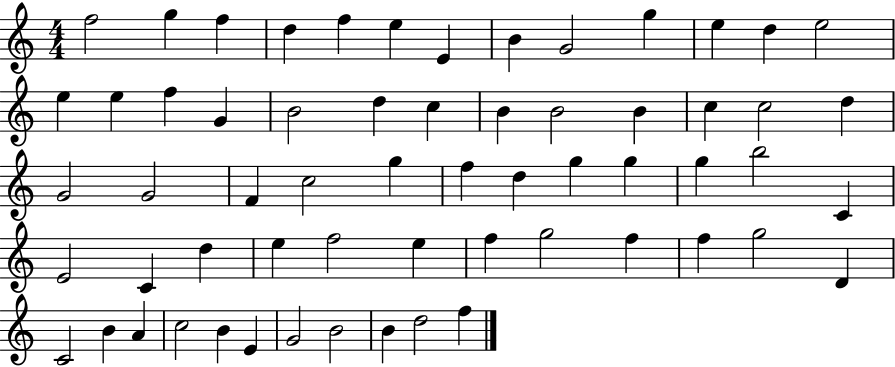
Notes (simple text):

F5/h G5/q F5/q D5/q F5/q E5/q E4/q B4/q G4/h G5/q E5/q D5/q E5/h E5/q E5/q F5/q G4/q B4/h D5/q C5/q B4/q B4/h B4/q C5/q C5/h D5/q G4/h G4/h F4/q C5/h G5/q F5/q D5/q G5/q G5/q G5/q B5/h C4/q E4/h C4/q D5/q E5/q F5/h E5/q F5/q G5/h F5/q F5/q G5/h D4/q C4/h B4/q A4/q C5/h B4/q E4/q G4/h B4/h B4/q D5/h F5/q